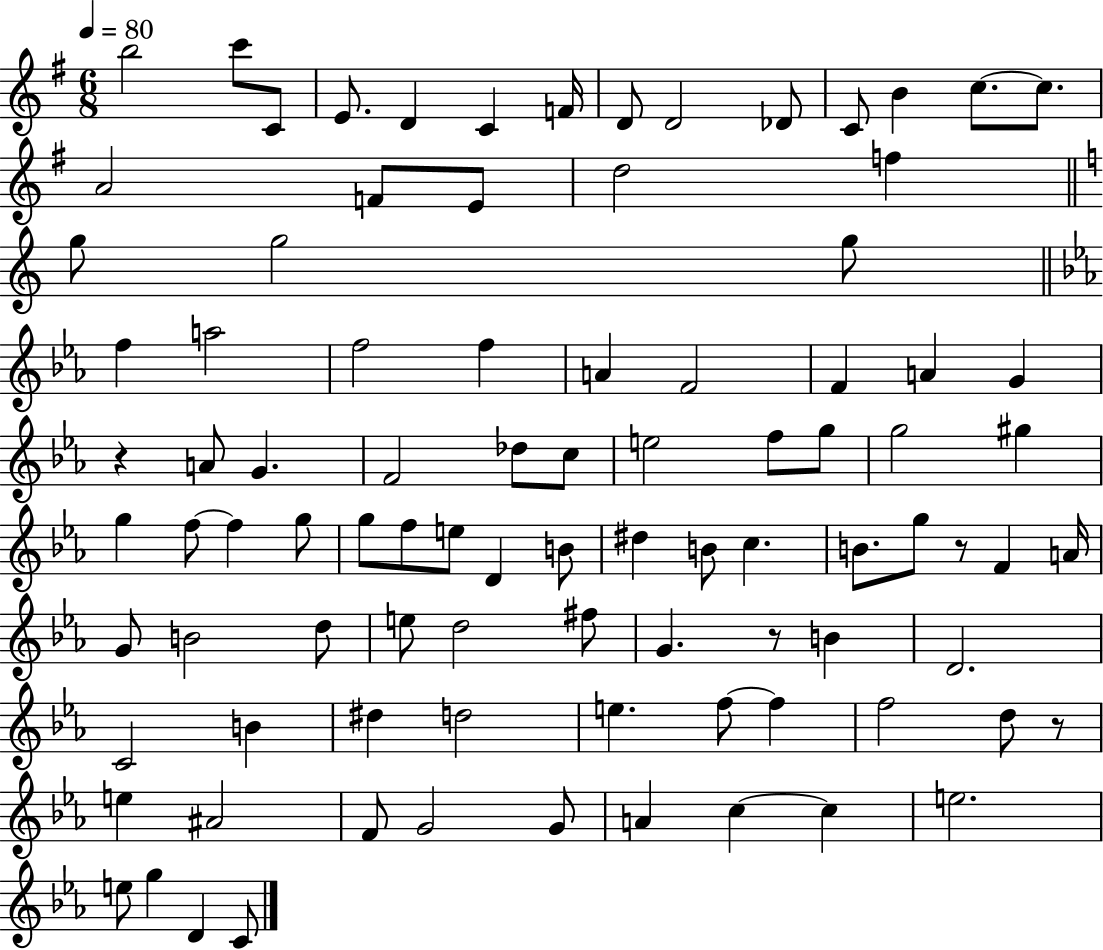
B5/h C6/e C4/e E4/e. D4/q C4/q F4/s D4/e D4/h Db4/e C4/e B4/q C5/e. C5/e. A4/h F4/e E4/e D5/h F5/q G5/e G5/h G5/e F5/q A5/h F5/h F5/q A4/q F4/h F4/q A4/q G4/q R/q A4/e G4/q. F4/h Db5/e C5/e E5/h F5/e G5/e G5/h G#5/q G5/q F5/e F5/q G5/e G5/e F5/e E5/e D4/q B4/e D#5/q B4/e C5/q. B4/e. G5/e R/e F4/q A4/s G4/e B4/h D5/e E5/e D5/h F#5/e G4/q. R/e B4/q D4/h. C4/h B4/q D#5/q D5/h E5/q. F5/e F5/q F5/h D5/e R/e E5/q A#4/h F4/e G4/h G4/e A4/q C5/q C5/q E5/h. E5/e G5/q D4/q C4/e